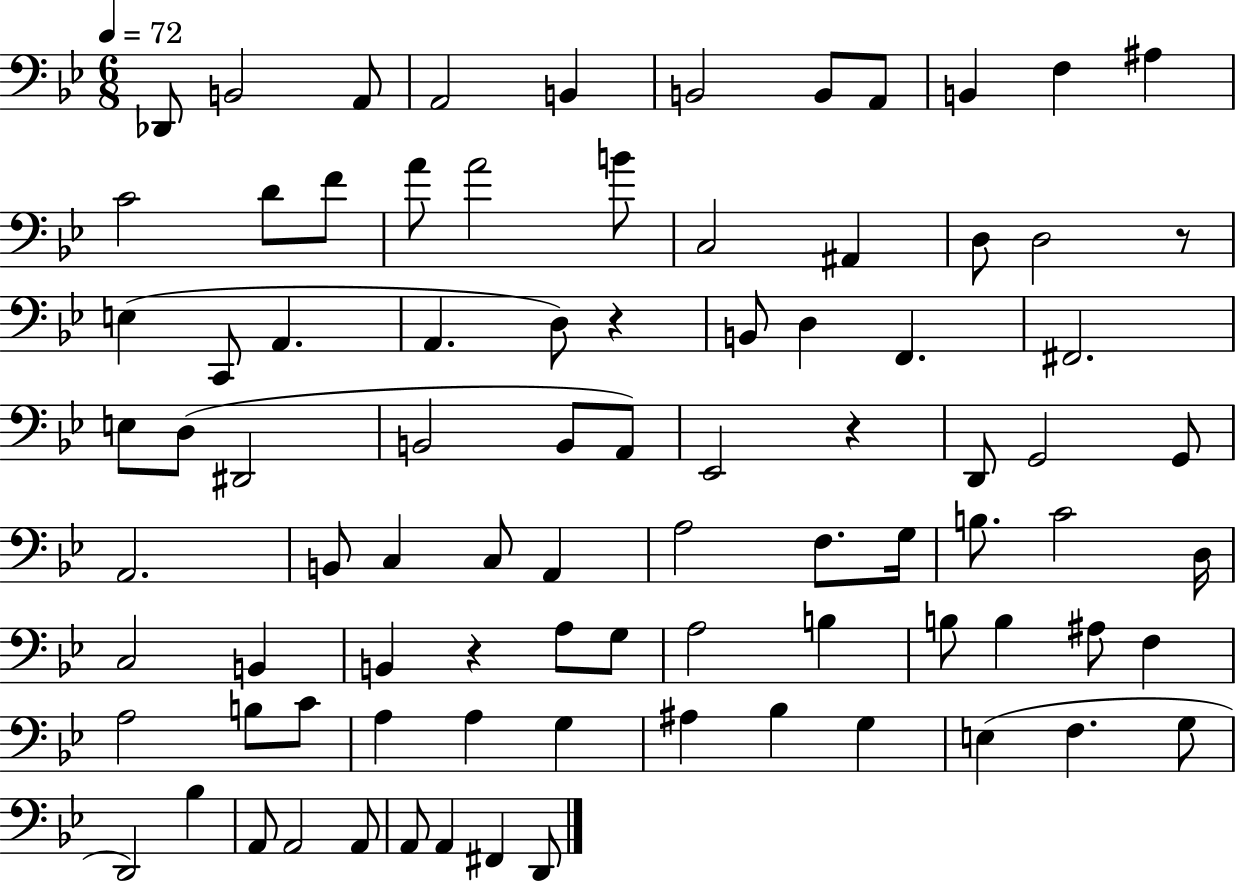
{
  \clef bass
  \numericTimeSignature
  \time 6/8
  \key bes \major
  \tempo 4 = 72
  des,8 b,2 a,8 | a,2 b,4 | b,2 b,8 a,8 | b,4 f4 ais4 | \break c'2 d'8 f'8 | a'8 a'2 b'8 | c2 ais,4 | d8 d2 r8 | \break e4( c,8 a,4. | a,4. d8) r4 | b,8 d4 f,4. | fis,2. | \break e8 d8( dis,2 | b,2 b,8 a,8) | ees,2 r4 | d,8 g,2 g,8 | \break a,2. | b,8 c4 c8 a,4 | a2 f8. g16 | b8. c'2 d16 | \break c2 b,4 | b,4 r4 a8 g8 | a2 b4 | b8 b4 ais8 f4 | \break a2 b8 c'8 | a4 a4 g4 | ais4 bes4 g4 | e4( f4. g8 | \break d,2) bes4 | a,8 a,2 a,8 | a,8 a,4 fis,4 d,8 | \bar "|."
}